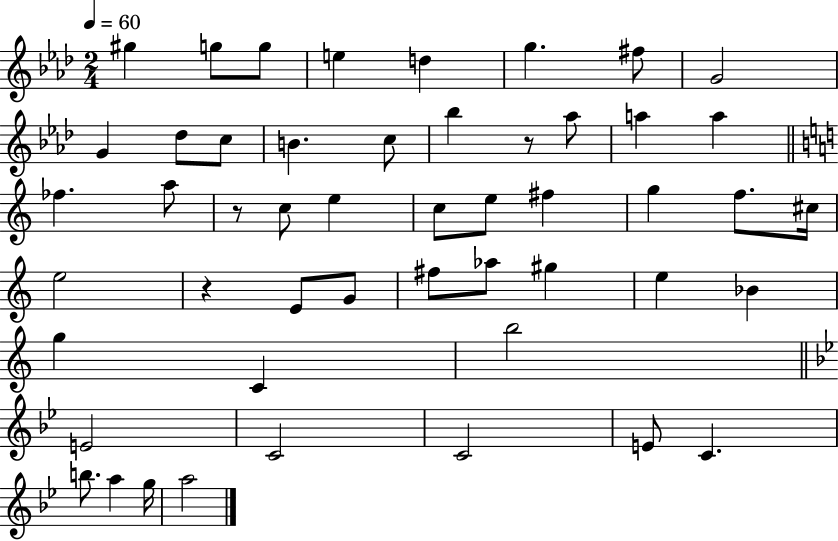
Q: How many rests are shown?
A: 3